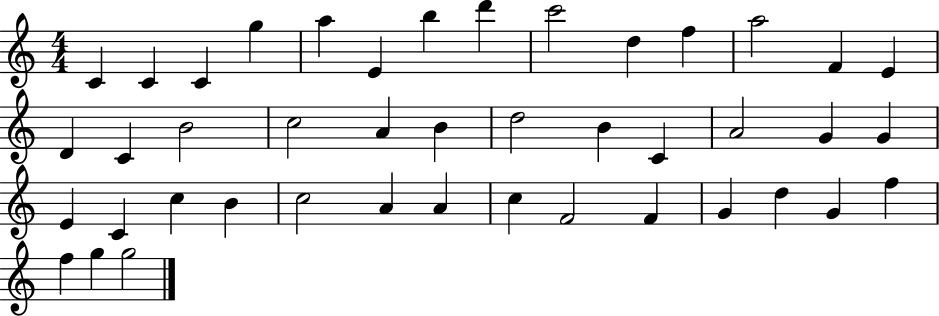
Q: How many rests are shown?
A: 0